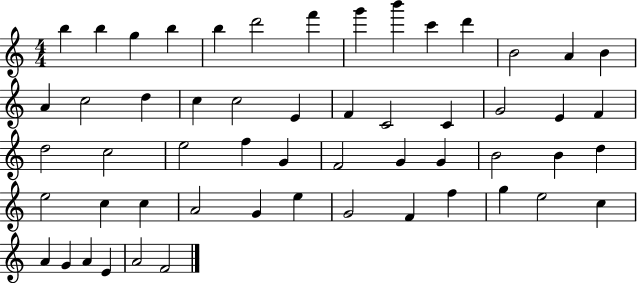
{
  \clef treble
  \numericTimeSignature
  \time 4/4
  \key c \major
  b''4 b''4 g''4 b''4 | b''4 d'''2 f'''4 | g'''4 b'''4 c'''4 d'''4 | b'2 a'4 b'4 | \break a'4 c''2 d''4 | c''4 c''2 e'4 | f'4 c'2 c'4 | g'2 e'4 f'4 | \break d''2 c''2 | e''2 f''4 g'4 | f'2 g'4 g'4 | b'2 b'4 d''4 | \break e''2 c''4 c''4 | a'2 g'4 e''4 | g'2 f'4 f''4 | g''4 e''2 c''4 | \break a'4 g'4 a'4 e'4 | a'2 f'2 | \bar "|."
}